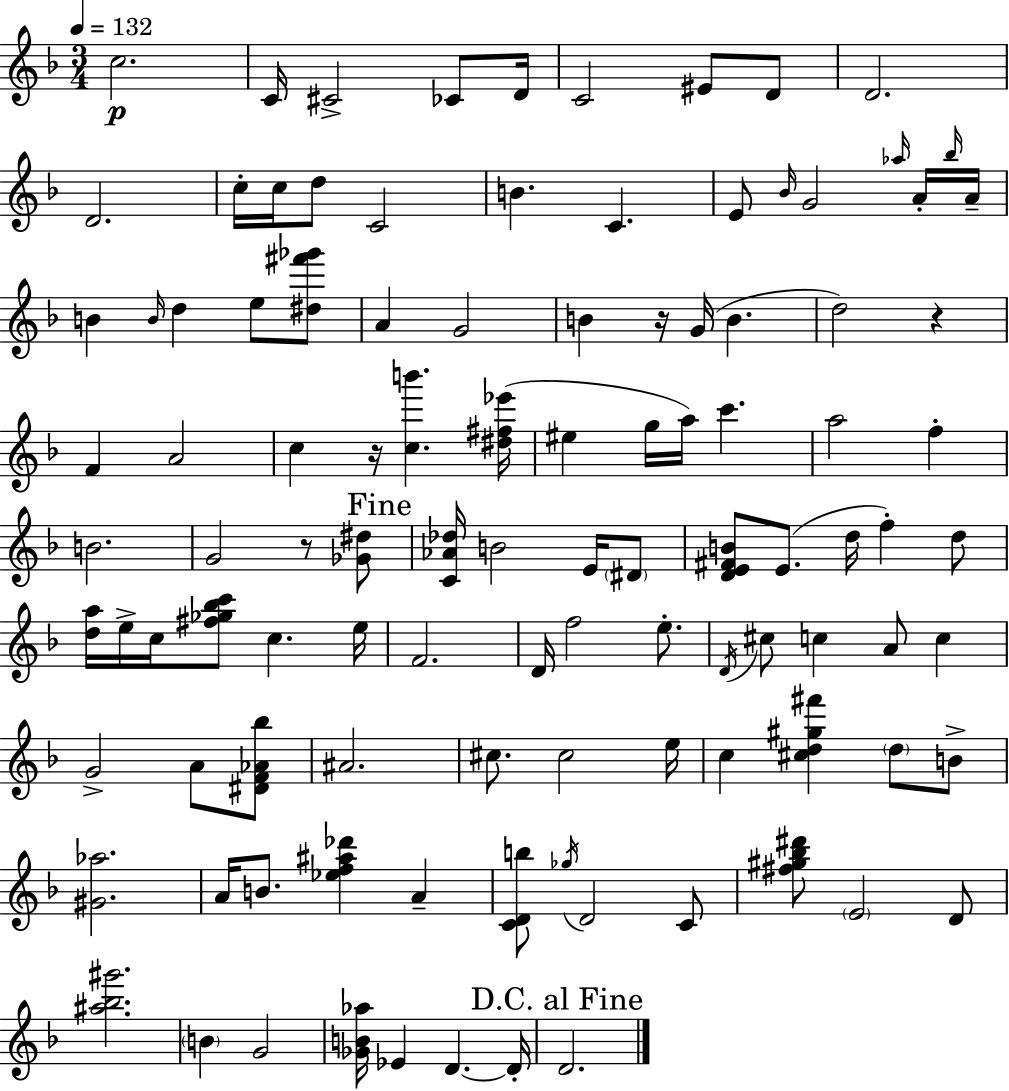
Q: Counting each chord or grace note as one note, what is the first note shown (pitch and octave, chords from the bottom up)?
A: C5